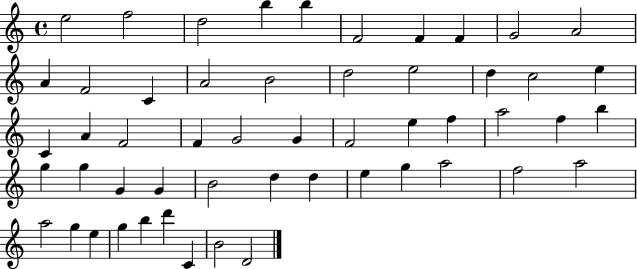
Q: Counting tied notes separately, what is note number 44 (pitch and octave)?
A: A5